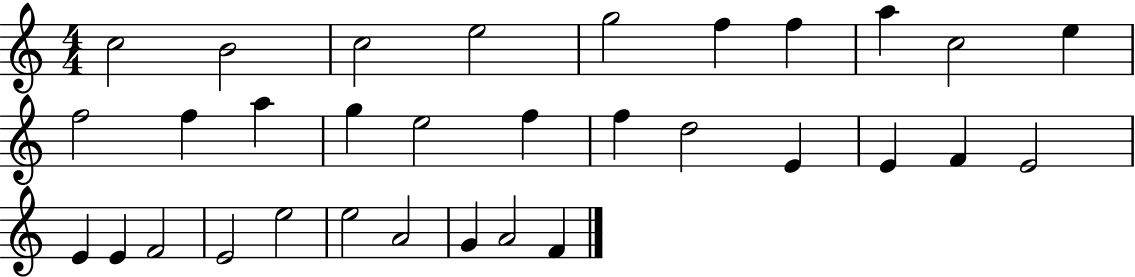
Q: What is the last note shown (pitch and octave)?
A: F4